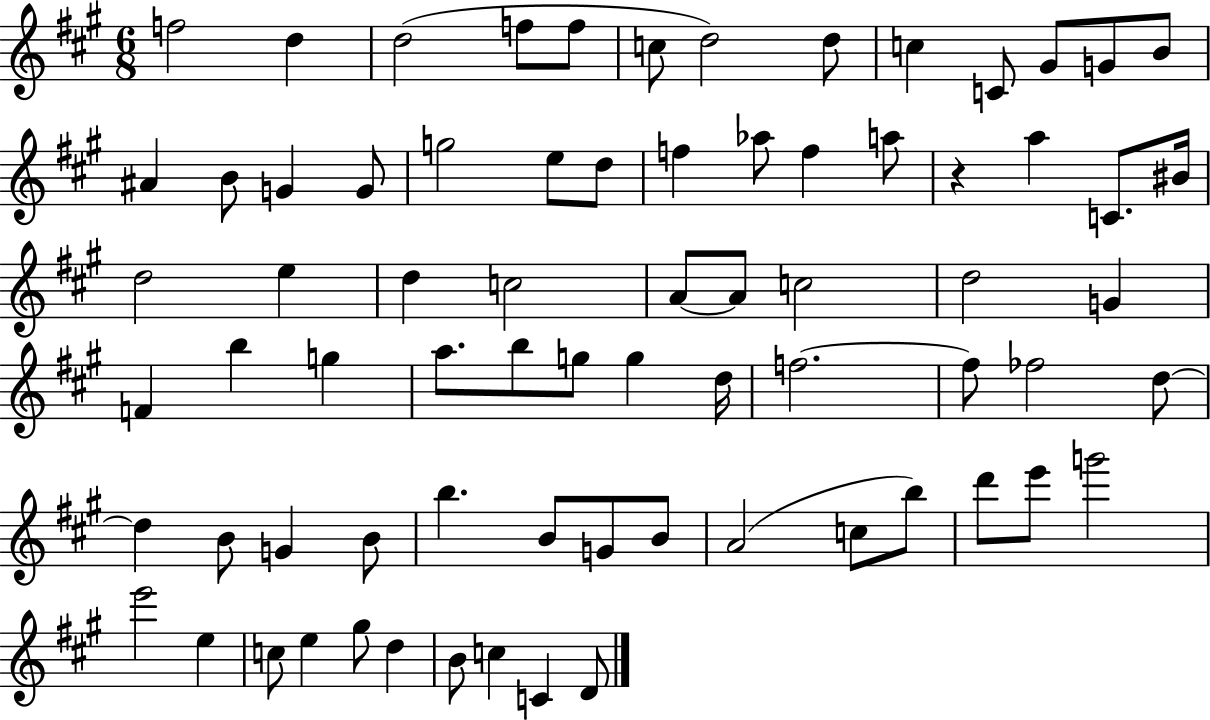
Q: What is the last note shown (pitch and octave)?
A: D4